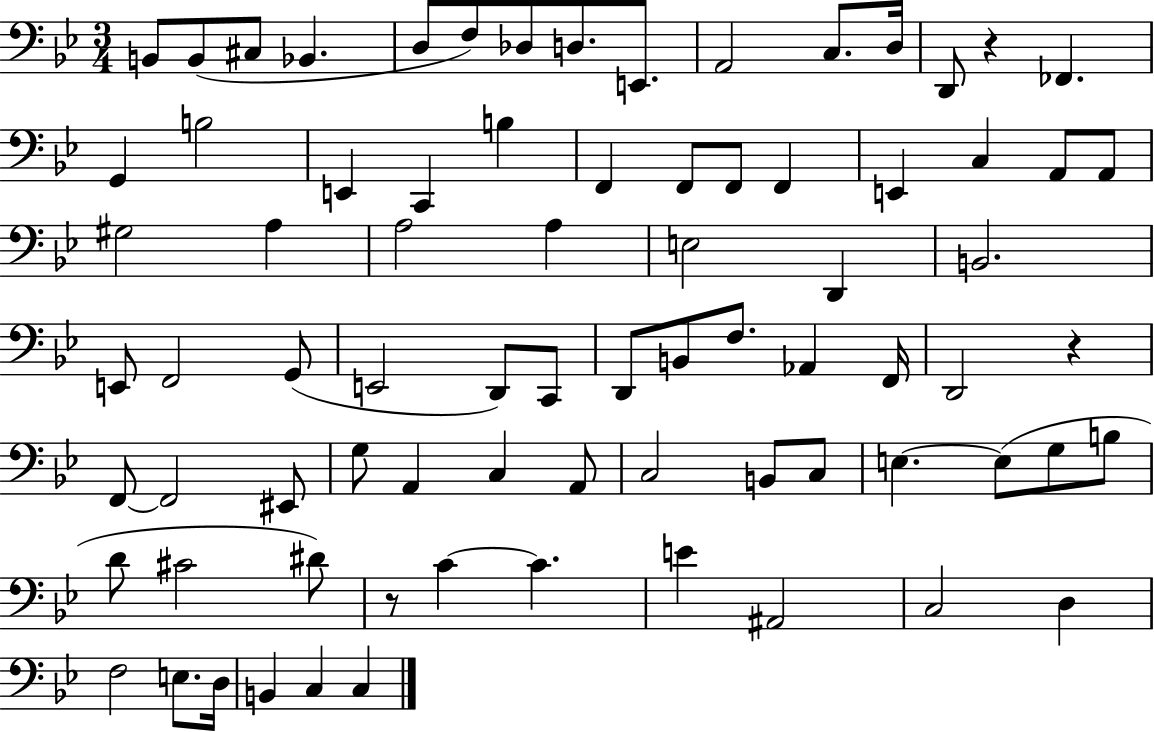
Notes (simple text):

B2/e B2/e C#3/e Bb2/q. D3/e F3/e Db3/e D3/e. E2/e. A2/h C3/e. D3/s D2/e R/q Fb2/q. G2/q B3/h E2/q C2/q B3/q F2/q F2/e F2/e F2/q E2/q C3/q A2/e A2/e G#3/h A3/q A3/h A3/q E3/h D2/q B2/h. E2/e F2/h G2/e E2/h D2/e C2/e D2/e B2/e F3/e. Ab2/q F2/s D2/h R/q F2/e F2/h E#2/e G3/e A2/q C3/q A2/e C3/h B2/e C3/e E3/q. E3/e G3/e B3/e D4/e C#4/h D#4/e R/e C4/q C4/q. E4/q A#2/h C3/h D3/q F3/h E3/e. D3/s B2/q C3/q C3/q